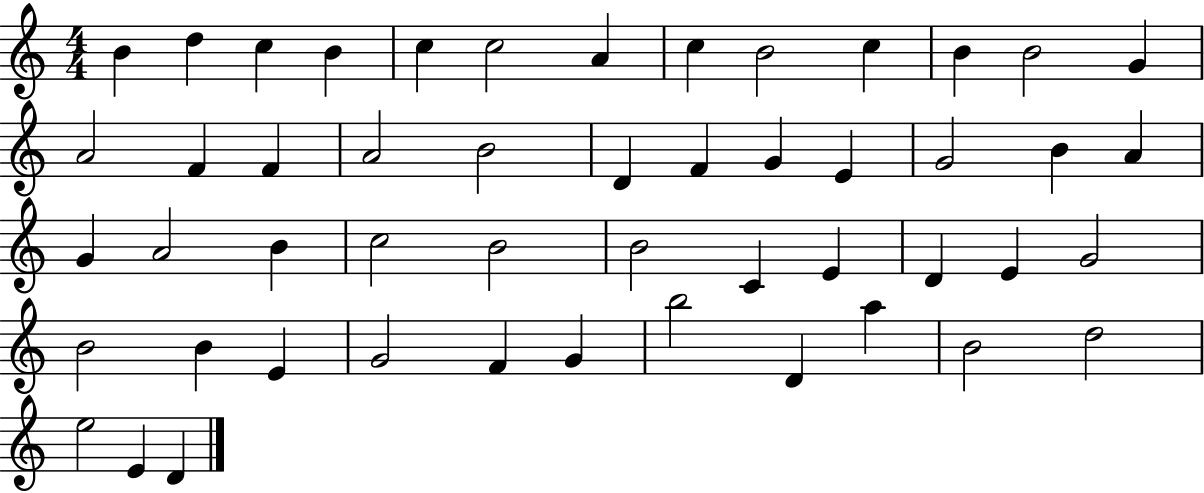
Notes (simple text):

B4/q D5/q C5/q B4/q C5/q C5/h A4/q C5/q B4/h C5/q B4/q B4/h G4/q A4/h F4/q F4/q A4/h B4/h D4/q F4/q G4/q E4/q G4/h B4/q A4/q G4/q A4/h B4/q C5/h B4/h B4/h C4/q E4/q D4/q E4/q G4/h B4/h B4/q E4/q G4/h F4/q G4/q B5/h D4/q A5/q B4/h D5/h E5/h E4/q D4/q